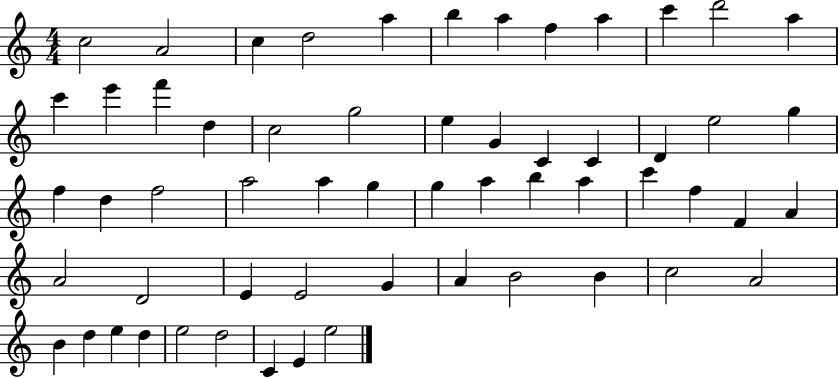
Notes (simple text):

C5/h A4/h C5/q D5/h A5/q B5/q A5/q F5/q A5/q C6/q D6/h A5/q C6/q E6/q F6/q D5/q C5/h G5/h E5/q G4/q C4/q C4/q D4/q E5/h G5/q F5/q D5/q F5/h A5/h A5/q G5/q G5/q A5/q B5/q A5/q C6/q F5/q F4/q A4/q A4/h D4/h E4/q E4/h G4/q A4/q B4/h B4/q C5/h A4/h B4/q D5/q E5/q D5/q E5/h D5/h C4/q E4/q E5/h